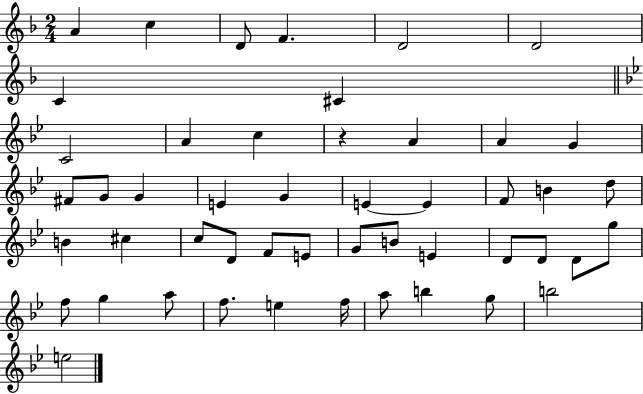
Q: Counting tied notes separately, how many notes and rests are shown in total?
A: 49